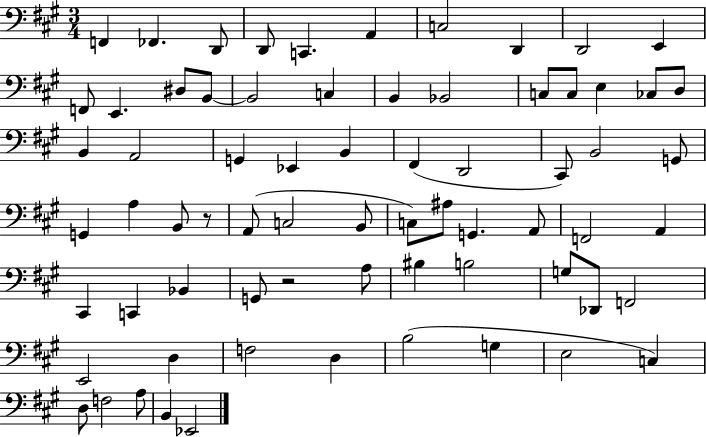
F2/q Fb2/q. D2/e D2/e C2/q. A2/q C3/h D2/q D2/h E2/q F2/e E2/q. D#3/e B2/e B2/h C3/q B2/q Bb2/h C3/e C3/e E3/q Cb3/e D3/e B2/q A2/h G2/q Eb2/q B2/q F#2/q D2/h C#2/e B2/h G2/e G2/q A3/q B2/e R/e A2/e C3/h B2/e C3/e A#3/e G2/q. A2/e F2/h A2/q C#2/q C2/q Bb2/q G2/e R/h A3/e B#3/q B3/h G3/e Db2/e F2/h E2/h D3/q F3/h D3/q B3/h G3/q E3/h C3/q D3/e F3/h A3/e B2/q Eb2/h